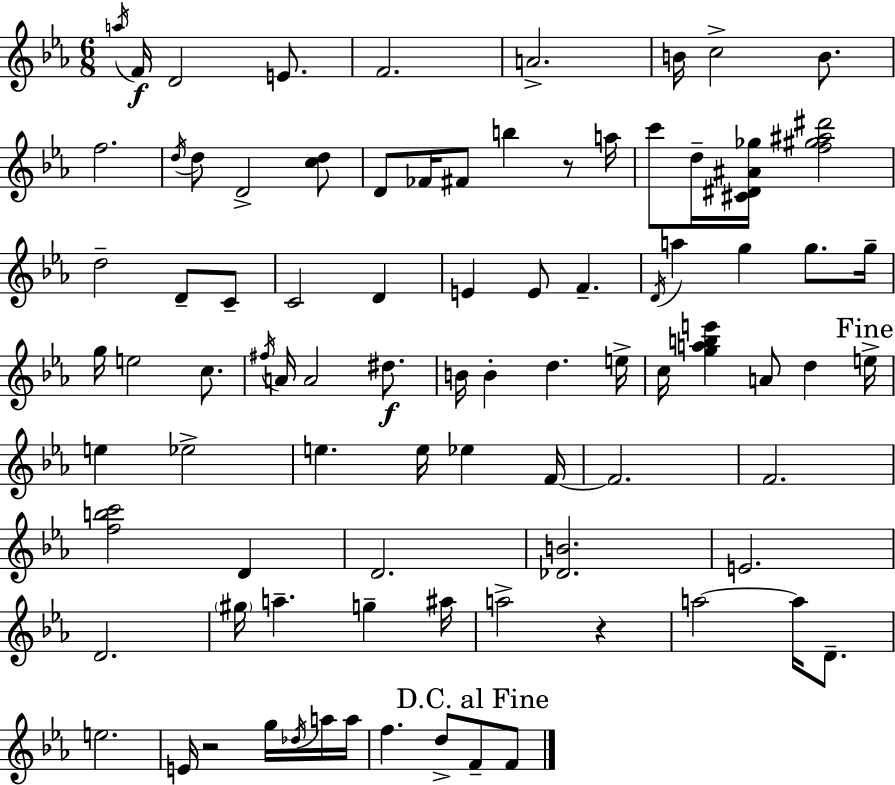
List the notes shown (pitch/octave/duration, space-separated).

{A5/s} F4/s D4/h E4/e. F4/h. A4/h. B4/s C5/h B4/e. F5/h. {D5/s} D5/e D4/h [C5,D5]/e D4/e Fb4/s F#4/e B5/q R/e A5/s C6/e D5/s [C#4,D#4,A#4,Gb5]/s [F5,G#5,A#5,D#6]/h D5/h D4/e C4/e C4/h D4/q E4/q E4/e F4/q. {D4/s} A5/q G5/q G5/e. G5/s G5/s E5/h C5/e. {F#5/s} A4/s A4/h D#5/e. B4/s B4/q D5/q. E5/s C5/s [G5,A5,B5,E6]/q A4/e D5/q E5/s E5/q Eb5/h E5/q. E5/s Eb5/q F4/s F4/h. F4/h. [F5,B5,C6]/h D4/q D4/h. [Db4,B4]/h. E4/h. D4/h. G#5/s A5/q. G5/q A#5/s A5/h R/q A5/h A5/s D4/e. E5/h. E4/s R/h G5/s {Db5/s} A5/s A5/s F5/q. D5/e F4/e F4/e